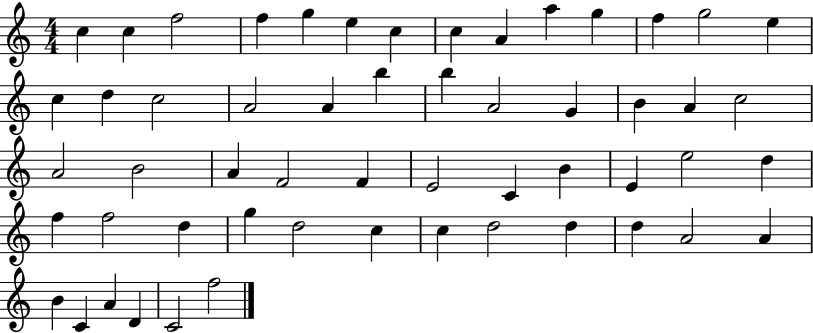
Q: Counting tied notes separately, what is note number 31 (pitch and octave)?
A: F4